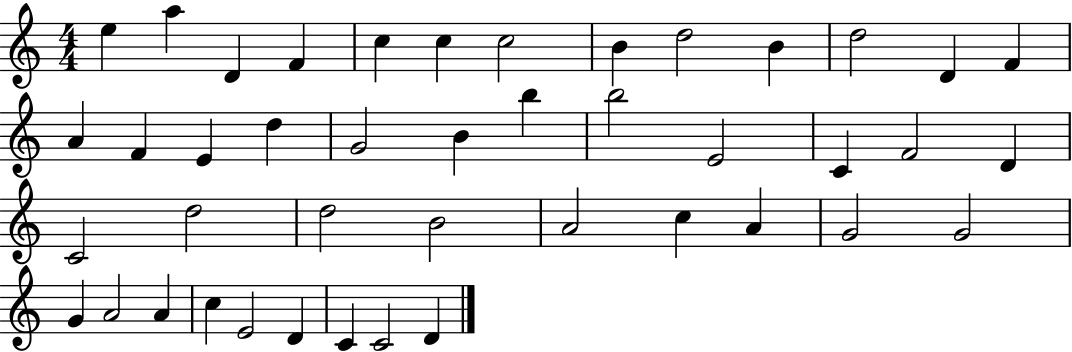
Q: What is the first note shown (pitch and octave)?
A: E5